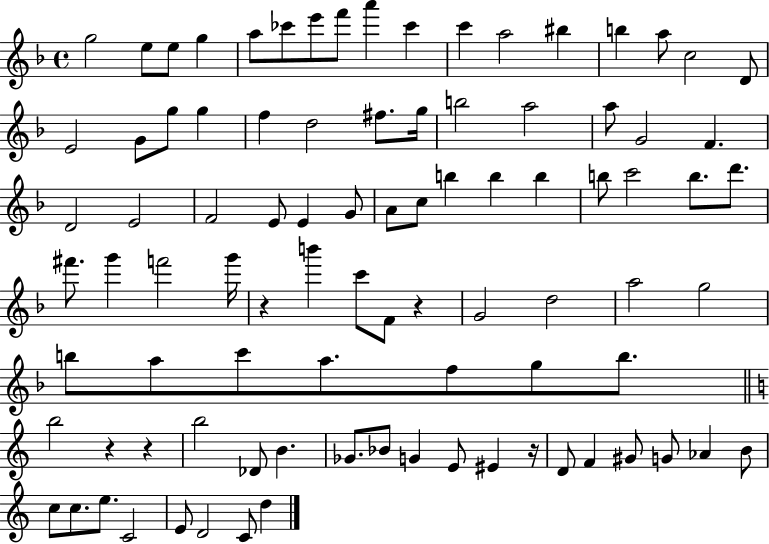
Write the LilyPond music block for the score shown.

{
  \clef treble
  \time 4/4
  \defaultTimeSignature
  \key f \major
  g''2 e''8 e''8 g''4 | a''8 ces'''8 e'''8 f'''8 a'''4 ces'''4 | c'''4 a''2 bis''4 | b''4 a''8 c''2 d'8 | \break e'2 g'8 g''8 g''4 | f''4 d''2 fis''8. g''16 | b''2 a''2 | a''8 g'2 f'4. | \break d'2 e'2 | f'2 e'8 e'4 g'8 | a'8 c''8 b''4 b''4 b''4 | b''8 c'''2 b''8. d'''8. | \break fis'''8. g'''4 f'''2 g'''16 | r4 b'''4 c'''8 f'8 r4 | g'2 d''2 | a''2 g''2 | \break b''8 a''8 c'''8 a''8. f''8 g''8 b''8. | \bar "||" \break \key c \major b''2 r4 r4 | b''2 des'8 b'4. | ges'8. bes'8 g'4 e'8 eis'4 r16 | d'8 f'4 gis'8 g'8 aes'4 b'8 | \break c''8 c''8. e''8. c'2 | e'8 d'2 c'8 d''4 | \bar "|."
}